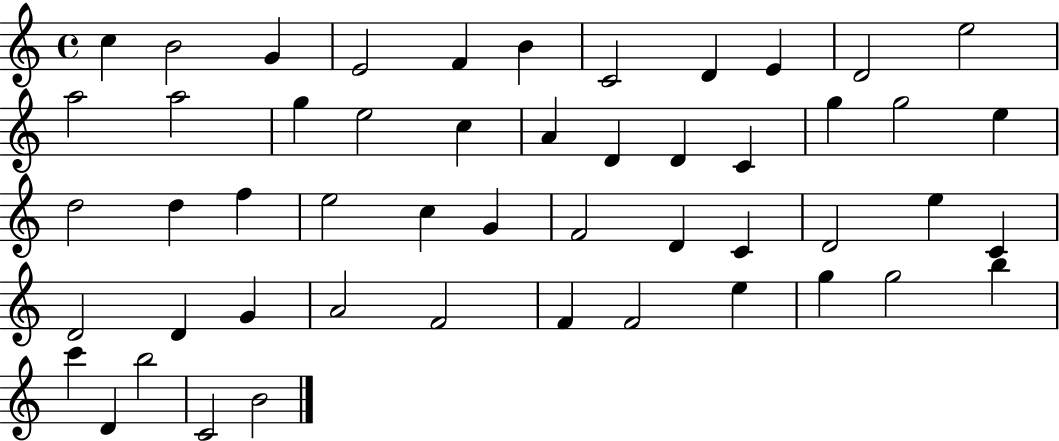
{
  \clef treble
  \time 4/4
  \defaultTimeSignature
  \key c \major
  c''4 b'2 g'4 | e'2 f'4 b'4 | c'2 d'4 e'4 | d'2 e''2 | \break a''2 a''2 | g''4 e''2 c''4 | a'4 d'4 d'4 c'4 | g''4 g''2 e''4 | \break d''2 d''4 f''4 | e''2 c''4 g'4 | f'2 d'4 c'4 | d'2 e''4 c'4 | \break d'2 d'4 g'4 | a'2 f'2 | f'4 f'2 e''4 | g''4 g''2 b''4 | \break c'''4 d'4 b''2 | c'2 b'2 | \bar "|."
}